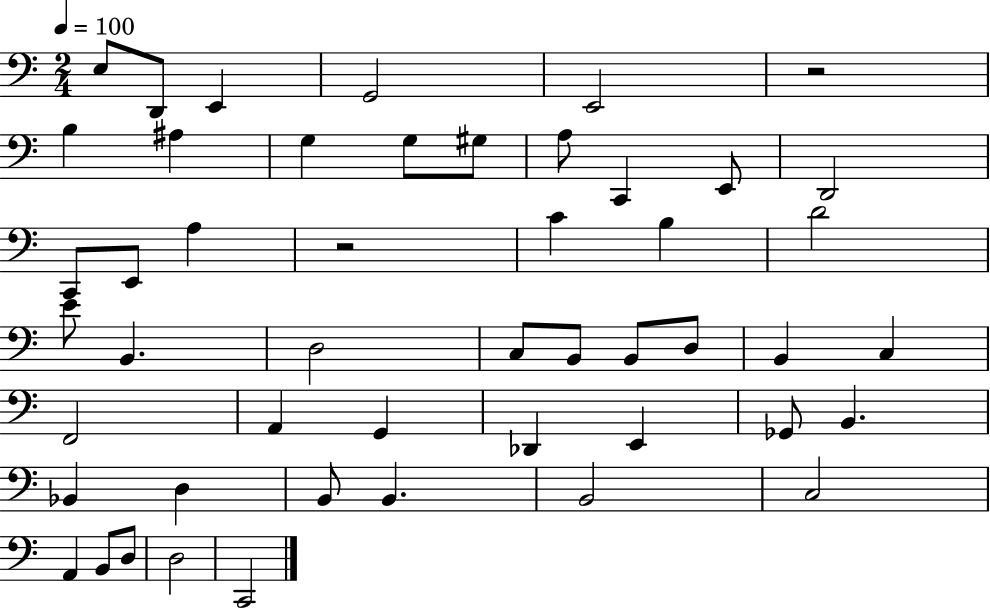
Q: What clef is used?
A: bass